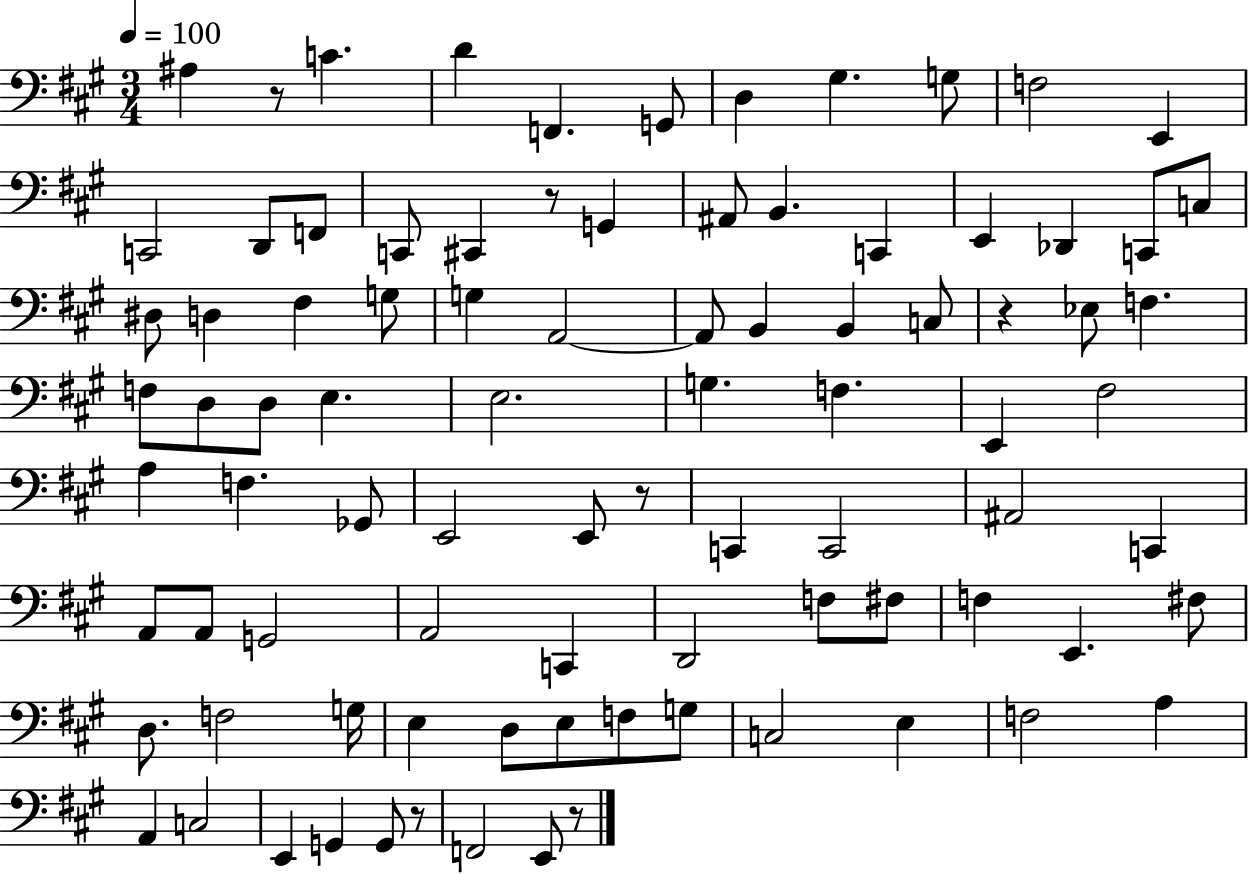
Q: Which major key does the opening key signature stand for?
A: A major